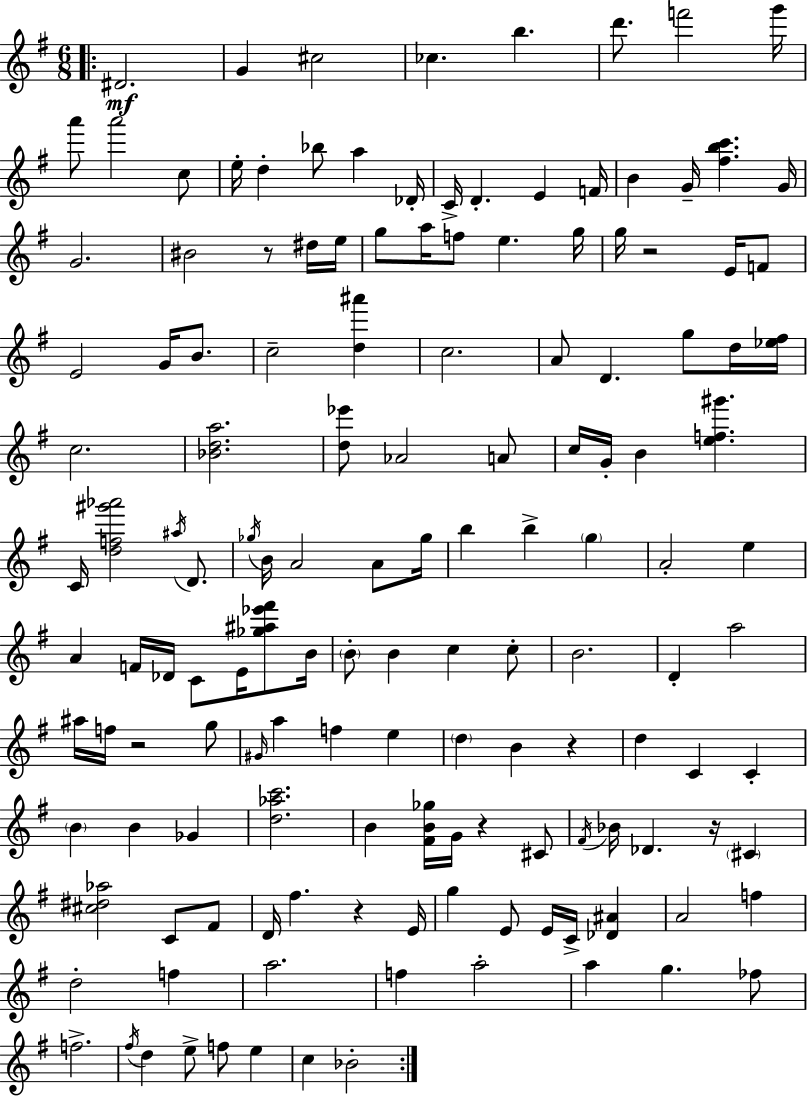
D#4/h. G4/q C#5/h Cb5/q. B5/q. D6/e. F6/h G6/s A6/e A6/h C5/e E5/s D5/q Bb5/e A5/q Db4/s C4/s D4/q. E4/q F4/s B4/q G4/s [F#5,B5,C6]/q. G4/s G4/h. B#4/h R/e D#5/s E5/s G5/e A5/s F5/e E5/q. G5/s G5/s R/h E4/s F4/e E4/h G4/s B4/e. C5/h [D5,A#6]/q C5/h. A4/e D4/q. G5/e D5/s [Eb5,F#5]/s C5/h. [Bb4,D5,A5]/h. [D5,Eb6]/e Ab4/h A4/e C5/s G4/s B4/q [E5,F5,G#6]/q. C4/s [D5,F5,G#6,Ab6]/h {A#5/s} D4/e. {Gb5/s} B4/s A4/h A4/e Gb5/s B5/q B5/q G5/q A4/h E5/q A4/q F4/s Db4/s C4/e E4/s [Gb5,A#5,Eb6,F#6]/e B4/s B4/e B4/q C5/q C5/e B4/h. D4/q A5/h A#5/s F5/s R/h G5/e {G#4/s} A5/q F5/q E5/q D5/q B4/q R/q D5/q C4/q C4/q B4/q B4/q Gb4/q [D5,Ab5,C6]/h. B4/q [F#4,B4,Gb5]/s G4/s R/q C#4/e {F#4/s} Bb4/s Db4/q. R/s C#4/q [C#5,D#5,Ab5]/h C4/e F#4/e D4/s F#5/q. R/q E4/s G5/q E4/e E4/s C4/s [Db4,A#4]/q A4/h F5/q D5/h F5/q A5/h. F5/q A5/h A5/q G5/q. Fb5/e F5/h. {F#5/s} D5/q E5/e F5/e E5/q C5/q Bb4/h